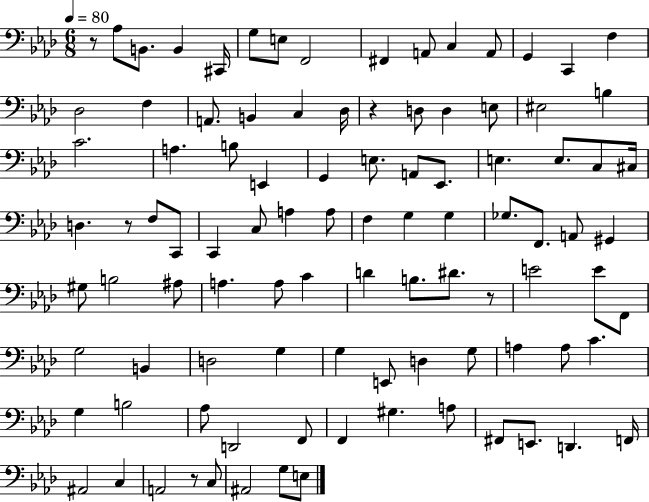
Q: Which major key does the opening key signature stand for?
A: Ab major